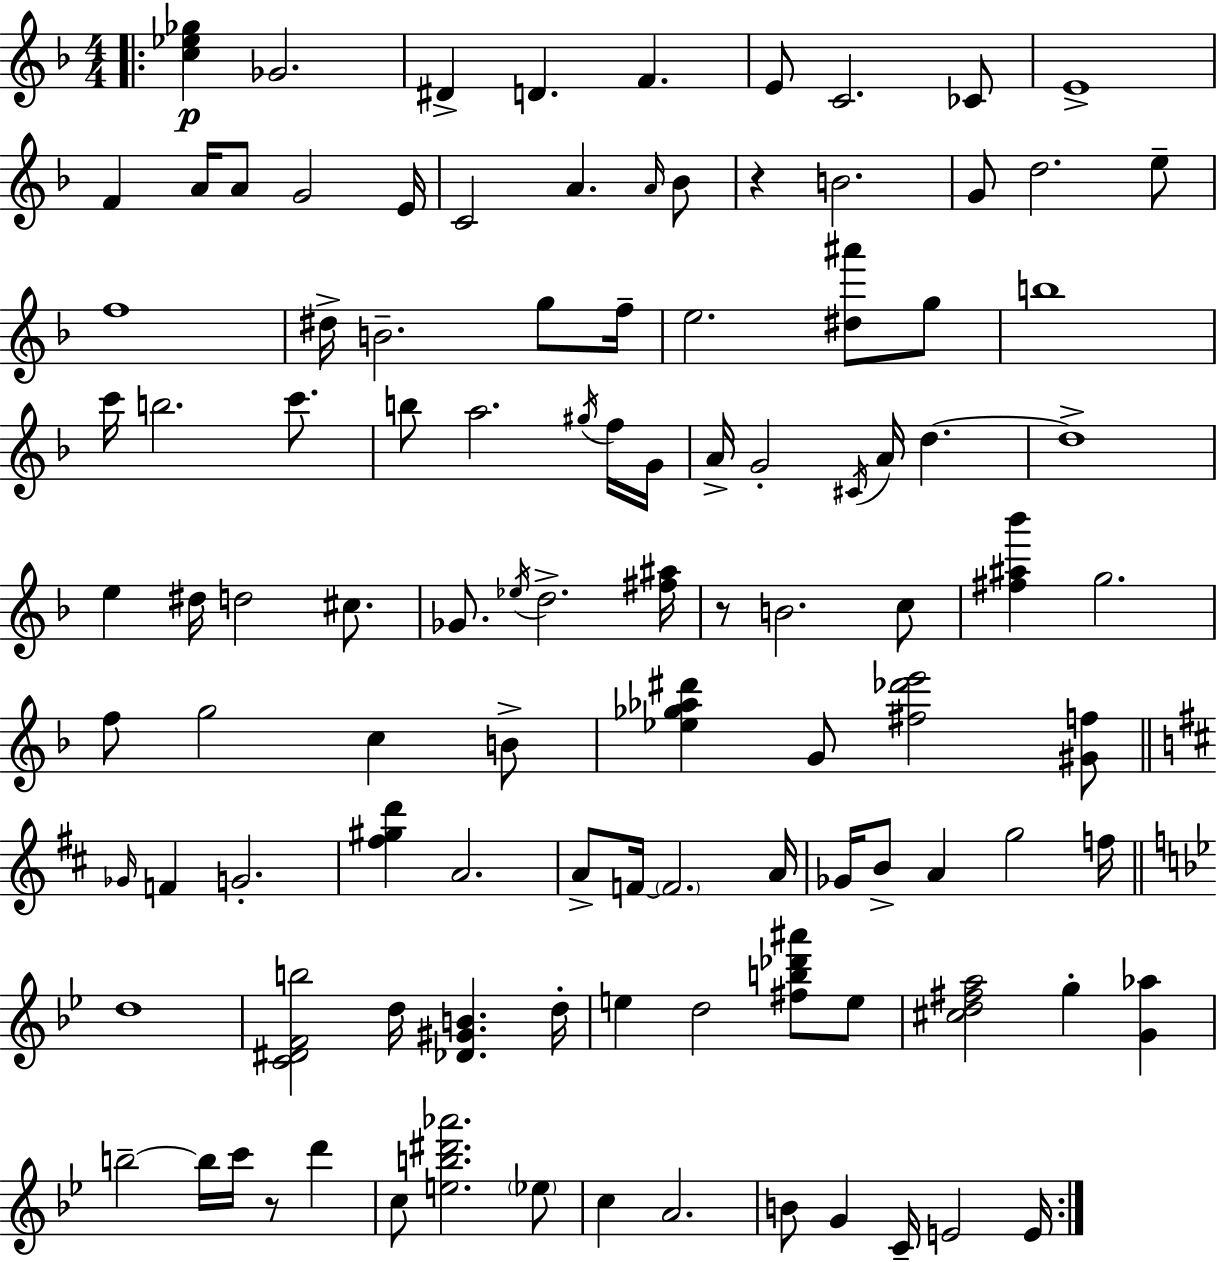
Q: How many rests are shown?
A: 3